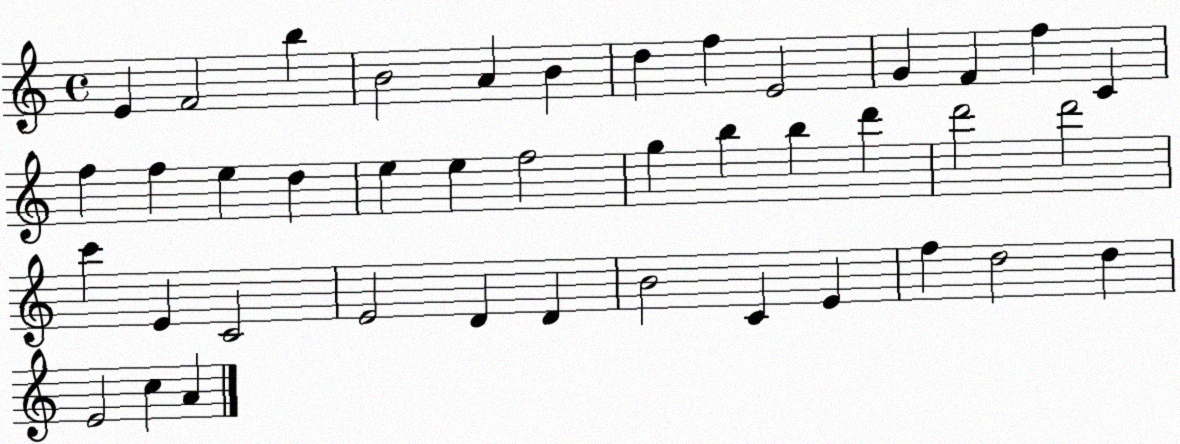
X:1
T:
M:C
L:1/8
K:C
E2 F4 b2 | B4 A2 B2 | d2 f2 E4 | G2 F2 f2 C2 |
f2 f2 e2 d2 | e2 e2 f4 | g2 b2 b2 d'2 | d'4 d'4 |
c'2 E2 C4 | E4 D2 D2 | B4 C2 E2 | f2 d4 d2 |
E4 c2 A2 |]